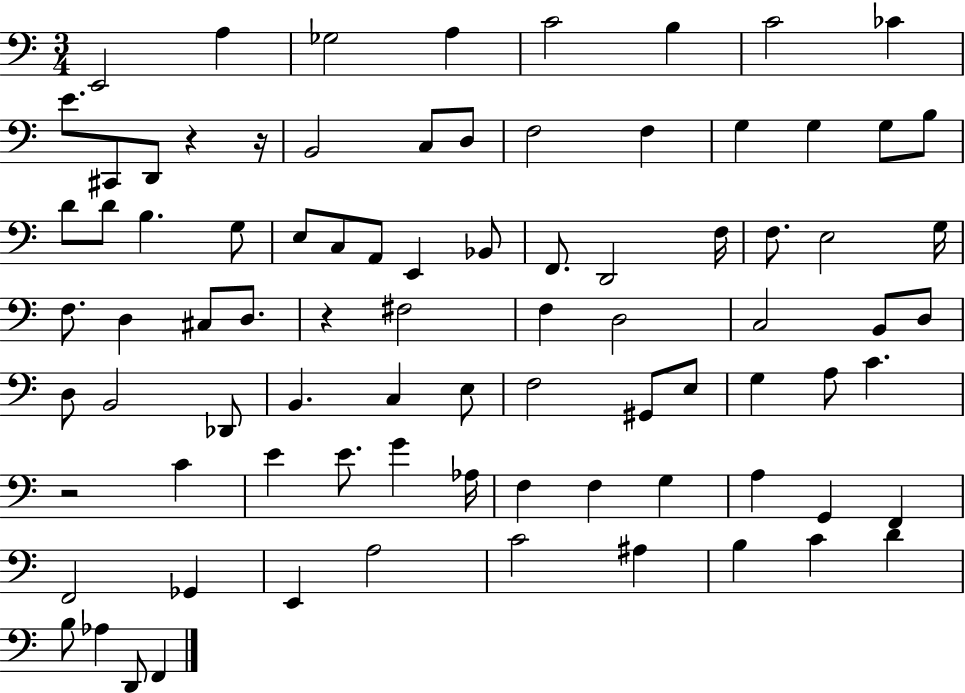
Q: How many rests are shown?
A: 4